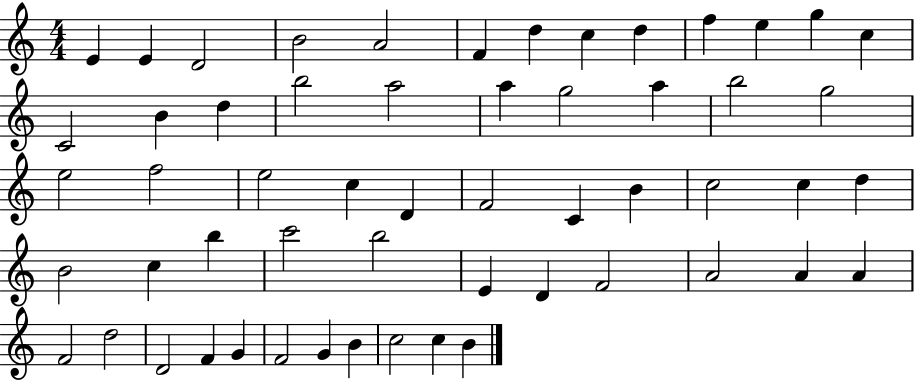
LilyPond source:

{
  \clef treble
  \numericTimeSignature
  \time 4/4
  \key c \major
  e'4 e'4 d'2 | b'2 a'2 | f'4 d''4 c''4 d''4 | f''4 e''4 g''4 c''4 | \break c'2 b'4 d''4 | b''2 a''2 | a''4 g''2 a''4 | b''2 g''2 | \break e''2 f''2 | e''2 c''4 d'4 | f'2 c'4 b'4 | c''2 c''4 d''4 | \break b'2 c''4 b''4 | c'''2 b''2 | e'4 d'4 f'2 | a'2 a'4 a'4 | \break f'2 d''2 | d'2 f'4 g'4 | f'2 g'4 b'4 | c''2 c''4 b'4 | \break \bar "|."
}